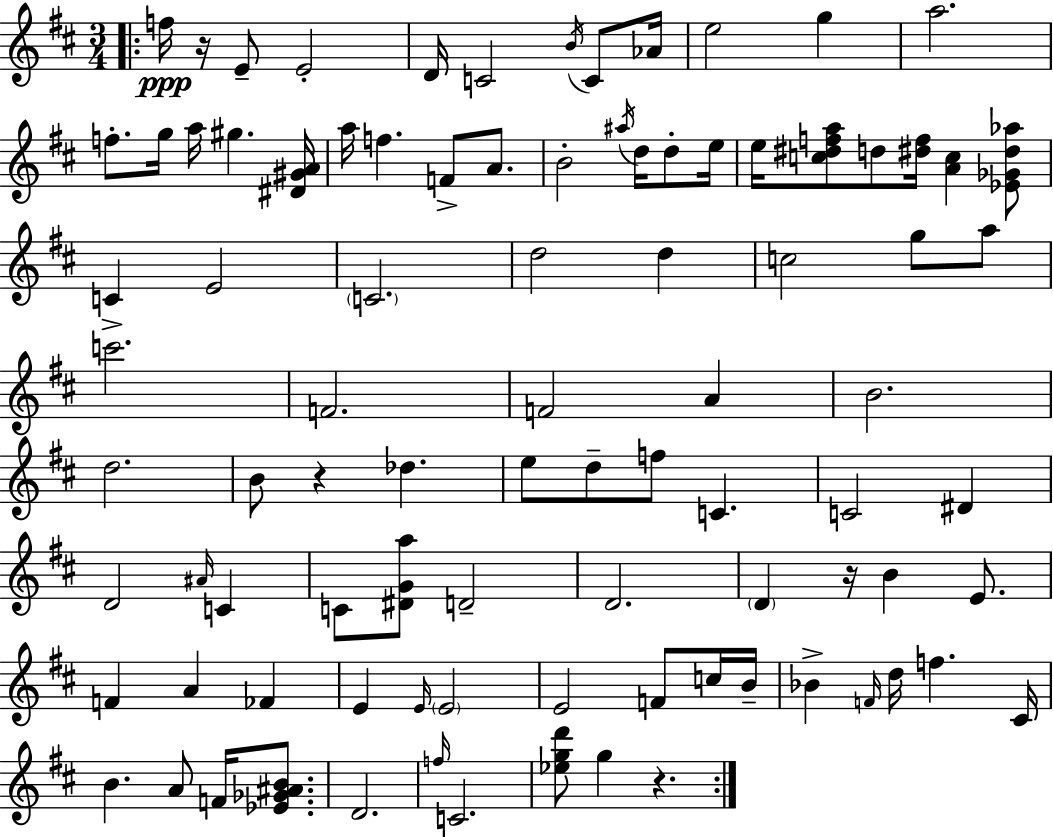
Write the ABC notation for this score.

X:1
T:
M:3/4
L:1/8
K:D
|: !ppp!=f/2 z/2 !tenuto!E .E4 | D/2 =C4 {/B/2} =C _A/2 | e4 g2 | a6 |
.=f3/2 g/2 a/2 ^g3 [^D^GA]/2 | a/2 =f3 !accent!=F A3/2 | .B4 {/^a/2} d/2 .d e/2 | e/2 [=c^d=fa] =d [^d=f]/2 [A=c]2 [_E_G^d_a] |
!accent!=C2 E4 | =C6 | d4 d2 | =c4 g a |
=c'6 | =F6 | =F4 A2 | B6 |
d6 | B z2 _d3 | e !tenuto!d =f =C3 | =C4 ^D2 |
D4 {^A/2} =C2 | =C [^DGa] !tenuto!=D4 | D6 | D2 z/2 B2 E3/2 |
=F2 A2 _F2 | E2 {E/2} E4 | E4 =F =c/2 !tenuto!B/2 | !accent!_B2 {=F/2} d/2 =f3 C/2 |
B3 A =F/2 [_E_G^AB]3/2 | D6 | {=f/2} =C6 | [_egd'] g2 z3 :|